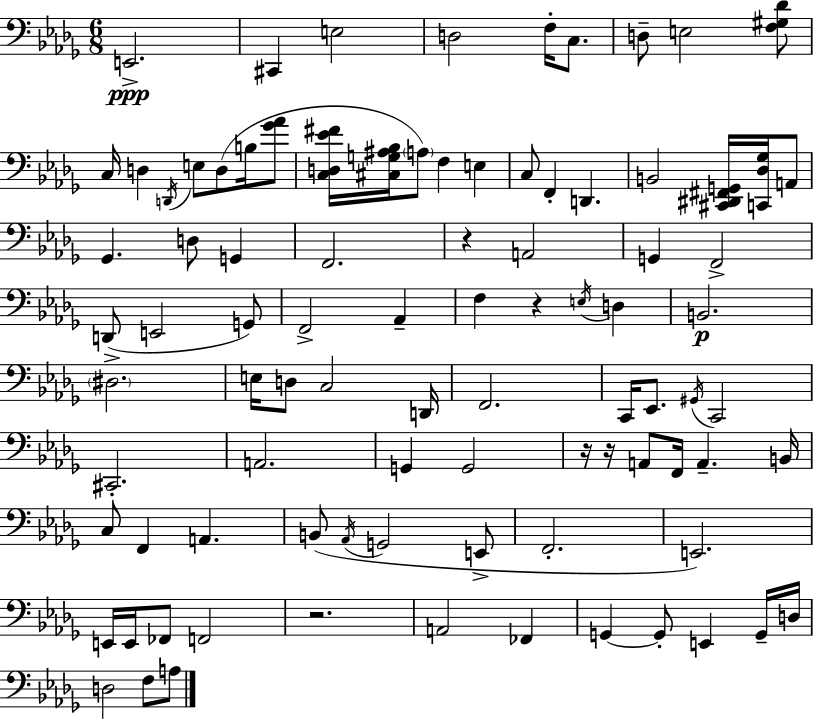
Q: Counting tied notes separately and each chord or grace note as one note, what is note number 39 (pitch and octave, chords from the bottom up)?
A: F2